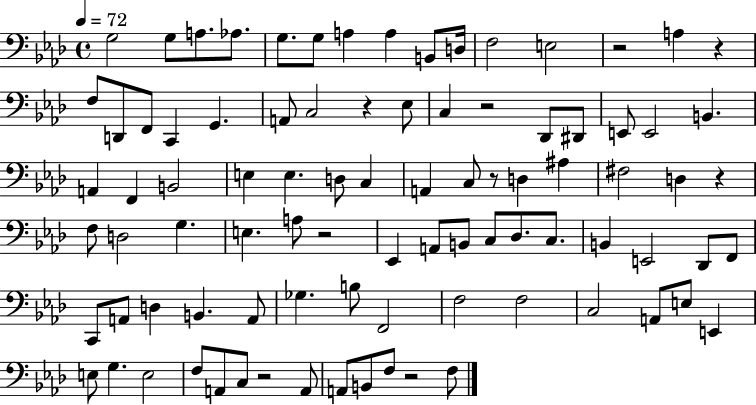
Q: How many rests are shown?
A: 9